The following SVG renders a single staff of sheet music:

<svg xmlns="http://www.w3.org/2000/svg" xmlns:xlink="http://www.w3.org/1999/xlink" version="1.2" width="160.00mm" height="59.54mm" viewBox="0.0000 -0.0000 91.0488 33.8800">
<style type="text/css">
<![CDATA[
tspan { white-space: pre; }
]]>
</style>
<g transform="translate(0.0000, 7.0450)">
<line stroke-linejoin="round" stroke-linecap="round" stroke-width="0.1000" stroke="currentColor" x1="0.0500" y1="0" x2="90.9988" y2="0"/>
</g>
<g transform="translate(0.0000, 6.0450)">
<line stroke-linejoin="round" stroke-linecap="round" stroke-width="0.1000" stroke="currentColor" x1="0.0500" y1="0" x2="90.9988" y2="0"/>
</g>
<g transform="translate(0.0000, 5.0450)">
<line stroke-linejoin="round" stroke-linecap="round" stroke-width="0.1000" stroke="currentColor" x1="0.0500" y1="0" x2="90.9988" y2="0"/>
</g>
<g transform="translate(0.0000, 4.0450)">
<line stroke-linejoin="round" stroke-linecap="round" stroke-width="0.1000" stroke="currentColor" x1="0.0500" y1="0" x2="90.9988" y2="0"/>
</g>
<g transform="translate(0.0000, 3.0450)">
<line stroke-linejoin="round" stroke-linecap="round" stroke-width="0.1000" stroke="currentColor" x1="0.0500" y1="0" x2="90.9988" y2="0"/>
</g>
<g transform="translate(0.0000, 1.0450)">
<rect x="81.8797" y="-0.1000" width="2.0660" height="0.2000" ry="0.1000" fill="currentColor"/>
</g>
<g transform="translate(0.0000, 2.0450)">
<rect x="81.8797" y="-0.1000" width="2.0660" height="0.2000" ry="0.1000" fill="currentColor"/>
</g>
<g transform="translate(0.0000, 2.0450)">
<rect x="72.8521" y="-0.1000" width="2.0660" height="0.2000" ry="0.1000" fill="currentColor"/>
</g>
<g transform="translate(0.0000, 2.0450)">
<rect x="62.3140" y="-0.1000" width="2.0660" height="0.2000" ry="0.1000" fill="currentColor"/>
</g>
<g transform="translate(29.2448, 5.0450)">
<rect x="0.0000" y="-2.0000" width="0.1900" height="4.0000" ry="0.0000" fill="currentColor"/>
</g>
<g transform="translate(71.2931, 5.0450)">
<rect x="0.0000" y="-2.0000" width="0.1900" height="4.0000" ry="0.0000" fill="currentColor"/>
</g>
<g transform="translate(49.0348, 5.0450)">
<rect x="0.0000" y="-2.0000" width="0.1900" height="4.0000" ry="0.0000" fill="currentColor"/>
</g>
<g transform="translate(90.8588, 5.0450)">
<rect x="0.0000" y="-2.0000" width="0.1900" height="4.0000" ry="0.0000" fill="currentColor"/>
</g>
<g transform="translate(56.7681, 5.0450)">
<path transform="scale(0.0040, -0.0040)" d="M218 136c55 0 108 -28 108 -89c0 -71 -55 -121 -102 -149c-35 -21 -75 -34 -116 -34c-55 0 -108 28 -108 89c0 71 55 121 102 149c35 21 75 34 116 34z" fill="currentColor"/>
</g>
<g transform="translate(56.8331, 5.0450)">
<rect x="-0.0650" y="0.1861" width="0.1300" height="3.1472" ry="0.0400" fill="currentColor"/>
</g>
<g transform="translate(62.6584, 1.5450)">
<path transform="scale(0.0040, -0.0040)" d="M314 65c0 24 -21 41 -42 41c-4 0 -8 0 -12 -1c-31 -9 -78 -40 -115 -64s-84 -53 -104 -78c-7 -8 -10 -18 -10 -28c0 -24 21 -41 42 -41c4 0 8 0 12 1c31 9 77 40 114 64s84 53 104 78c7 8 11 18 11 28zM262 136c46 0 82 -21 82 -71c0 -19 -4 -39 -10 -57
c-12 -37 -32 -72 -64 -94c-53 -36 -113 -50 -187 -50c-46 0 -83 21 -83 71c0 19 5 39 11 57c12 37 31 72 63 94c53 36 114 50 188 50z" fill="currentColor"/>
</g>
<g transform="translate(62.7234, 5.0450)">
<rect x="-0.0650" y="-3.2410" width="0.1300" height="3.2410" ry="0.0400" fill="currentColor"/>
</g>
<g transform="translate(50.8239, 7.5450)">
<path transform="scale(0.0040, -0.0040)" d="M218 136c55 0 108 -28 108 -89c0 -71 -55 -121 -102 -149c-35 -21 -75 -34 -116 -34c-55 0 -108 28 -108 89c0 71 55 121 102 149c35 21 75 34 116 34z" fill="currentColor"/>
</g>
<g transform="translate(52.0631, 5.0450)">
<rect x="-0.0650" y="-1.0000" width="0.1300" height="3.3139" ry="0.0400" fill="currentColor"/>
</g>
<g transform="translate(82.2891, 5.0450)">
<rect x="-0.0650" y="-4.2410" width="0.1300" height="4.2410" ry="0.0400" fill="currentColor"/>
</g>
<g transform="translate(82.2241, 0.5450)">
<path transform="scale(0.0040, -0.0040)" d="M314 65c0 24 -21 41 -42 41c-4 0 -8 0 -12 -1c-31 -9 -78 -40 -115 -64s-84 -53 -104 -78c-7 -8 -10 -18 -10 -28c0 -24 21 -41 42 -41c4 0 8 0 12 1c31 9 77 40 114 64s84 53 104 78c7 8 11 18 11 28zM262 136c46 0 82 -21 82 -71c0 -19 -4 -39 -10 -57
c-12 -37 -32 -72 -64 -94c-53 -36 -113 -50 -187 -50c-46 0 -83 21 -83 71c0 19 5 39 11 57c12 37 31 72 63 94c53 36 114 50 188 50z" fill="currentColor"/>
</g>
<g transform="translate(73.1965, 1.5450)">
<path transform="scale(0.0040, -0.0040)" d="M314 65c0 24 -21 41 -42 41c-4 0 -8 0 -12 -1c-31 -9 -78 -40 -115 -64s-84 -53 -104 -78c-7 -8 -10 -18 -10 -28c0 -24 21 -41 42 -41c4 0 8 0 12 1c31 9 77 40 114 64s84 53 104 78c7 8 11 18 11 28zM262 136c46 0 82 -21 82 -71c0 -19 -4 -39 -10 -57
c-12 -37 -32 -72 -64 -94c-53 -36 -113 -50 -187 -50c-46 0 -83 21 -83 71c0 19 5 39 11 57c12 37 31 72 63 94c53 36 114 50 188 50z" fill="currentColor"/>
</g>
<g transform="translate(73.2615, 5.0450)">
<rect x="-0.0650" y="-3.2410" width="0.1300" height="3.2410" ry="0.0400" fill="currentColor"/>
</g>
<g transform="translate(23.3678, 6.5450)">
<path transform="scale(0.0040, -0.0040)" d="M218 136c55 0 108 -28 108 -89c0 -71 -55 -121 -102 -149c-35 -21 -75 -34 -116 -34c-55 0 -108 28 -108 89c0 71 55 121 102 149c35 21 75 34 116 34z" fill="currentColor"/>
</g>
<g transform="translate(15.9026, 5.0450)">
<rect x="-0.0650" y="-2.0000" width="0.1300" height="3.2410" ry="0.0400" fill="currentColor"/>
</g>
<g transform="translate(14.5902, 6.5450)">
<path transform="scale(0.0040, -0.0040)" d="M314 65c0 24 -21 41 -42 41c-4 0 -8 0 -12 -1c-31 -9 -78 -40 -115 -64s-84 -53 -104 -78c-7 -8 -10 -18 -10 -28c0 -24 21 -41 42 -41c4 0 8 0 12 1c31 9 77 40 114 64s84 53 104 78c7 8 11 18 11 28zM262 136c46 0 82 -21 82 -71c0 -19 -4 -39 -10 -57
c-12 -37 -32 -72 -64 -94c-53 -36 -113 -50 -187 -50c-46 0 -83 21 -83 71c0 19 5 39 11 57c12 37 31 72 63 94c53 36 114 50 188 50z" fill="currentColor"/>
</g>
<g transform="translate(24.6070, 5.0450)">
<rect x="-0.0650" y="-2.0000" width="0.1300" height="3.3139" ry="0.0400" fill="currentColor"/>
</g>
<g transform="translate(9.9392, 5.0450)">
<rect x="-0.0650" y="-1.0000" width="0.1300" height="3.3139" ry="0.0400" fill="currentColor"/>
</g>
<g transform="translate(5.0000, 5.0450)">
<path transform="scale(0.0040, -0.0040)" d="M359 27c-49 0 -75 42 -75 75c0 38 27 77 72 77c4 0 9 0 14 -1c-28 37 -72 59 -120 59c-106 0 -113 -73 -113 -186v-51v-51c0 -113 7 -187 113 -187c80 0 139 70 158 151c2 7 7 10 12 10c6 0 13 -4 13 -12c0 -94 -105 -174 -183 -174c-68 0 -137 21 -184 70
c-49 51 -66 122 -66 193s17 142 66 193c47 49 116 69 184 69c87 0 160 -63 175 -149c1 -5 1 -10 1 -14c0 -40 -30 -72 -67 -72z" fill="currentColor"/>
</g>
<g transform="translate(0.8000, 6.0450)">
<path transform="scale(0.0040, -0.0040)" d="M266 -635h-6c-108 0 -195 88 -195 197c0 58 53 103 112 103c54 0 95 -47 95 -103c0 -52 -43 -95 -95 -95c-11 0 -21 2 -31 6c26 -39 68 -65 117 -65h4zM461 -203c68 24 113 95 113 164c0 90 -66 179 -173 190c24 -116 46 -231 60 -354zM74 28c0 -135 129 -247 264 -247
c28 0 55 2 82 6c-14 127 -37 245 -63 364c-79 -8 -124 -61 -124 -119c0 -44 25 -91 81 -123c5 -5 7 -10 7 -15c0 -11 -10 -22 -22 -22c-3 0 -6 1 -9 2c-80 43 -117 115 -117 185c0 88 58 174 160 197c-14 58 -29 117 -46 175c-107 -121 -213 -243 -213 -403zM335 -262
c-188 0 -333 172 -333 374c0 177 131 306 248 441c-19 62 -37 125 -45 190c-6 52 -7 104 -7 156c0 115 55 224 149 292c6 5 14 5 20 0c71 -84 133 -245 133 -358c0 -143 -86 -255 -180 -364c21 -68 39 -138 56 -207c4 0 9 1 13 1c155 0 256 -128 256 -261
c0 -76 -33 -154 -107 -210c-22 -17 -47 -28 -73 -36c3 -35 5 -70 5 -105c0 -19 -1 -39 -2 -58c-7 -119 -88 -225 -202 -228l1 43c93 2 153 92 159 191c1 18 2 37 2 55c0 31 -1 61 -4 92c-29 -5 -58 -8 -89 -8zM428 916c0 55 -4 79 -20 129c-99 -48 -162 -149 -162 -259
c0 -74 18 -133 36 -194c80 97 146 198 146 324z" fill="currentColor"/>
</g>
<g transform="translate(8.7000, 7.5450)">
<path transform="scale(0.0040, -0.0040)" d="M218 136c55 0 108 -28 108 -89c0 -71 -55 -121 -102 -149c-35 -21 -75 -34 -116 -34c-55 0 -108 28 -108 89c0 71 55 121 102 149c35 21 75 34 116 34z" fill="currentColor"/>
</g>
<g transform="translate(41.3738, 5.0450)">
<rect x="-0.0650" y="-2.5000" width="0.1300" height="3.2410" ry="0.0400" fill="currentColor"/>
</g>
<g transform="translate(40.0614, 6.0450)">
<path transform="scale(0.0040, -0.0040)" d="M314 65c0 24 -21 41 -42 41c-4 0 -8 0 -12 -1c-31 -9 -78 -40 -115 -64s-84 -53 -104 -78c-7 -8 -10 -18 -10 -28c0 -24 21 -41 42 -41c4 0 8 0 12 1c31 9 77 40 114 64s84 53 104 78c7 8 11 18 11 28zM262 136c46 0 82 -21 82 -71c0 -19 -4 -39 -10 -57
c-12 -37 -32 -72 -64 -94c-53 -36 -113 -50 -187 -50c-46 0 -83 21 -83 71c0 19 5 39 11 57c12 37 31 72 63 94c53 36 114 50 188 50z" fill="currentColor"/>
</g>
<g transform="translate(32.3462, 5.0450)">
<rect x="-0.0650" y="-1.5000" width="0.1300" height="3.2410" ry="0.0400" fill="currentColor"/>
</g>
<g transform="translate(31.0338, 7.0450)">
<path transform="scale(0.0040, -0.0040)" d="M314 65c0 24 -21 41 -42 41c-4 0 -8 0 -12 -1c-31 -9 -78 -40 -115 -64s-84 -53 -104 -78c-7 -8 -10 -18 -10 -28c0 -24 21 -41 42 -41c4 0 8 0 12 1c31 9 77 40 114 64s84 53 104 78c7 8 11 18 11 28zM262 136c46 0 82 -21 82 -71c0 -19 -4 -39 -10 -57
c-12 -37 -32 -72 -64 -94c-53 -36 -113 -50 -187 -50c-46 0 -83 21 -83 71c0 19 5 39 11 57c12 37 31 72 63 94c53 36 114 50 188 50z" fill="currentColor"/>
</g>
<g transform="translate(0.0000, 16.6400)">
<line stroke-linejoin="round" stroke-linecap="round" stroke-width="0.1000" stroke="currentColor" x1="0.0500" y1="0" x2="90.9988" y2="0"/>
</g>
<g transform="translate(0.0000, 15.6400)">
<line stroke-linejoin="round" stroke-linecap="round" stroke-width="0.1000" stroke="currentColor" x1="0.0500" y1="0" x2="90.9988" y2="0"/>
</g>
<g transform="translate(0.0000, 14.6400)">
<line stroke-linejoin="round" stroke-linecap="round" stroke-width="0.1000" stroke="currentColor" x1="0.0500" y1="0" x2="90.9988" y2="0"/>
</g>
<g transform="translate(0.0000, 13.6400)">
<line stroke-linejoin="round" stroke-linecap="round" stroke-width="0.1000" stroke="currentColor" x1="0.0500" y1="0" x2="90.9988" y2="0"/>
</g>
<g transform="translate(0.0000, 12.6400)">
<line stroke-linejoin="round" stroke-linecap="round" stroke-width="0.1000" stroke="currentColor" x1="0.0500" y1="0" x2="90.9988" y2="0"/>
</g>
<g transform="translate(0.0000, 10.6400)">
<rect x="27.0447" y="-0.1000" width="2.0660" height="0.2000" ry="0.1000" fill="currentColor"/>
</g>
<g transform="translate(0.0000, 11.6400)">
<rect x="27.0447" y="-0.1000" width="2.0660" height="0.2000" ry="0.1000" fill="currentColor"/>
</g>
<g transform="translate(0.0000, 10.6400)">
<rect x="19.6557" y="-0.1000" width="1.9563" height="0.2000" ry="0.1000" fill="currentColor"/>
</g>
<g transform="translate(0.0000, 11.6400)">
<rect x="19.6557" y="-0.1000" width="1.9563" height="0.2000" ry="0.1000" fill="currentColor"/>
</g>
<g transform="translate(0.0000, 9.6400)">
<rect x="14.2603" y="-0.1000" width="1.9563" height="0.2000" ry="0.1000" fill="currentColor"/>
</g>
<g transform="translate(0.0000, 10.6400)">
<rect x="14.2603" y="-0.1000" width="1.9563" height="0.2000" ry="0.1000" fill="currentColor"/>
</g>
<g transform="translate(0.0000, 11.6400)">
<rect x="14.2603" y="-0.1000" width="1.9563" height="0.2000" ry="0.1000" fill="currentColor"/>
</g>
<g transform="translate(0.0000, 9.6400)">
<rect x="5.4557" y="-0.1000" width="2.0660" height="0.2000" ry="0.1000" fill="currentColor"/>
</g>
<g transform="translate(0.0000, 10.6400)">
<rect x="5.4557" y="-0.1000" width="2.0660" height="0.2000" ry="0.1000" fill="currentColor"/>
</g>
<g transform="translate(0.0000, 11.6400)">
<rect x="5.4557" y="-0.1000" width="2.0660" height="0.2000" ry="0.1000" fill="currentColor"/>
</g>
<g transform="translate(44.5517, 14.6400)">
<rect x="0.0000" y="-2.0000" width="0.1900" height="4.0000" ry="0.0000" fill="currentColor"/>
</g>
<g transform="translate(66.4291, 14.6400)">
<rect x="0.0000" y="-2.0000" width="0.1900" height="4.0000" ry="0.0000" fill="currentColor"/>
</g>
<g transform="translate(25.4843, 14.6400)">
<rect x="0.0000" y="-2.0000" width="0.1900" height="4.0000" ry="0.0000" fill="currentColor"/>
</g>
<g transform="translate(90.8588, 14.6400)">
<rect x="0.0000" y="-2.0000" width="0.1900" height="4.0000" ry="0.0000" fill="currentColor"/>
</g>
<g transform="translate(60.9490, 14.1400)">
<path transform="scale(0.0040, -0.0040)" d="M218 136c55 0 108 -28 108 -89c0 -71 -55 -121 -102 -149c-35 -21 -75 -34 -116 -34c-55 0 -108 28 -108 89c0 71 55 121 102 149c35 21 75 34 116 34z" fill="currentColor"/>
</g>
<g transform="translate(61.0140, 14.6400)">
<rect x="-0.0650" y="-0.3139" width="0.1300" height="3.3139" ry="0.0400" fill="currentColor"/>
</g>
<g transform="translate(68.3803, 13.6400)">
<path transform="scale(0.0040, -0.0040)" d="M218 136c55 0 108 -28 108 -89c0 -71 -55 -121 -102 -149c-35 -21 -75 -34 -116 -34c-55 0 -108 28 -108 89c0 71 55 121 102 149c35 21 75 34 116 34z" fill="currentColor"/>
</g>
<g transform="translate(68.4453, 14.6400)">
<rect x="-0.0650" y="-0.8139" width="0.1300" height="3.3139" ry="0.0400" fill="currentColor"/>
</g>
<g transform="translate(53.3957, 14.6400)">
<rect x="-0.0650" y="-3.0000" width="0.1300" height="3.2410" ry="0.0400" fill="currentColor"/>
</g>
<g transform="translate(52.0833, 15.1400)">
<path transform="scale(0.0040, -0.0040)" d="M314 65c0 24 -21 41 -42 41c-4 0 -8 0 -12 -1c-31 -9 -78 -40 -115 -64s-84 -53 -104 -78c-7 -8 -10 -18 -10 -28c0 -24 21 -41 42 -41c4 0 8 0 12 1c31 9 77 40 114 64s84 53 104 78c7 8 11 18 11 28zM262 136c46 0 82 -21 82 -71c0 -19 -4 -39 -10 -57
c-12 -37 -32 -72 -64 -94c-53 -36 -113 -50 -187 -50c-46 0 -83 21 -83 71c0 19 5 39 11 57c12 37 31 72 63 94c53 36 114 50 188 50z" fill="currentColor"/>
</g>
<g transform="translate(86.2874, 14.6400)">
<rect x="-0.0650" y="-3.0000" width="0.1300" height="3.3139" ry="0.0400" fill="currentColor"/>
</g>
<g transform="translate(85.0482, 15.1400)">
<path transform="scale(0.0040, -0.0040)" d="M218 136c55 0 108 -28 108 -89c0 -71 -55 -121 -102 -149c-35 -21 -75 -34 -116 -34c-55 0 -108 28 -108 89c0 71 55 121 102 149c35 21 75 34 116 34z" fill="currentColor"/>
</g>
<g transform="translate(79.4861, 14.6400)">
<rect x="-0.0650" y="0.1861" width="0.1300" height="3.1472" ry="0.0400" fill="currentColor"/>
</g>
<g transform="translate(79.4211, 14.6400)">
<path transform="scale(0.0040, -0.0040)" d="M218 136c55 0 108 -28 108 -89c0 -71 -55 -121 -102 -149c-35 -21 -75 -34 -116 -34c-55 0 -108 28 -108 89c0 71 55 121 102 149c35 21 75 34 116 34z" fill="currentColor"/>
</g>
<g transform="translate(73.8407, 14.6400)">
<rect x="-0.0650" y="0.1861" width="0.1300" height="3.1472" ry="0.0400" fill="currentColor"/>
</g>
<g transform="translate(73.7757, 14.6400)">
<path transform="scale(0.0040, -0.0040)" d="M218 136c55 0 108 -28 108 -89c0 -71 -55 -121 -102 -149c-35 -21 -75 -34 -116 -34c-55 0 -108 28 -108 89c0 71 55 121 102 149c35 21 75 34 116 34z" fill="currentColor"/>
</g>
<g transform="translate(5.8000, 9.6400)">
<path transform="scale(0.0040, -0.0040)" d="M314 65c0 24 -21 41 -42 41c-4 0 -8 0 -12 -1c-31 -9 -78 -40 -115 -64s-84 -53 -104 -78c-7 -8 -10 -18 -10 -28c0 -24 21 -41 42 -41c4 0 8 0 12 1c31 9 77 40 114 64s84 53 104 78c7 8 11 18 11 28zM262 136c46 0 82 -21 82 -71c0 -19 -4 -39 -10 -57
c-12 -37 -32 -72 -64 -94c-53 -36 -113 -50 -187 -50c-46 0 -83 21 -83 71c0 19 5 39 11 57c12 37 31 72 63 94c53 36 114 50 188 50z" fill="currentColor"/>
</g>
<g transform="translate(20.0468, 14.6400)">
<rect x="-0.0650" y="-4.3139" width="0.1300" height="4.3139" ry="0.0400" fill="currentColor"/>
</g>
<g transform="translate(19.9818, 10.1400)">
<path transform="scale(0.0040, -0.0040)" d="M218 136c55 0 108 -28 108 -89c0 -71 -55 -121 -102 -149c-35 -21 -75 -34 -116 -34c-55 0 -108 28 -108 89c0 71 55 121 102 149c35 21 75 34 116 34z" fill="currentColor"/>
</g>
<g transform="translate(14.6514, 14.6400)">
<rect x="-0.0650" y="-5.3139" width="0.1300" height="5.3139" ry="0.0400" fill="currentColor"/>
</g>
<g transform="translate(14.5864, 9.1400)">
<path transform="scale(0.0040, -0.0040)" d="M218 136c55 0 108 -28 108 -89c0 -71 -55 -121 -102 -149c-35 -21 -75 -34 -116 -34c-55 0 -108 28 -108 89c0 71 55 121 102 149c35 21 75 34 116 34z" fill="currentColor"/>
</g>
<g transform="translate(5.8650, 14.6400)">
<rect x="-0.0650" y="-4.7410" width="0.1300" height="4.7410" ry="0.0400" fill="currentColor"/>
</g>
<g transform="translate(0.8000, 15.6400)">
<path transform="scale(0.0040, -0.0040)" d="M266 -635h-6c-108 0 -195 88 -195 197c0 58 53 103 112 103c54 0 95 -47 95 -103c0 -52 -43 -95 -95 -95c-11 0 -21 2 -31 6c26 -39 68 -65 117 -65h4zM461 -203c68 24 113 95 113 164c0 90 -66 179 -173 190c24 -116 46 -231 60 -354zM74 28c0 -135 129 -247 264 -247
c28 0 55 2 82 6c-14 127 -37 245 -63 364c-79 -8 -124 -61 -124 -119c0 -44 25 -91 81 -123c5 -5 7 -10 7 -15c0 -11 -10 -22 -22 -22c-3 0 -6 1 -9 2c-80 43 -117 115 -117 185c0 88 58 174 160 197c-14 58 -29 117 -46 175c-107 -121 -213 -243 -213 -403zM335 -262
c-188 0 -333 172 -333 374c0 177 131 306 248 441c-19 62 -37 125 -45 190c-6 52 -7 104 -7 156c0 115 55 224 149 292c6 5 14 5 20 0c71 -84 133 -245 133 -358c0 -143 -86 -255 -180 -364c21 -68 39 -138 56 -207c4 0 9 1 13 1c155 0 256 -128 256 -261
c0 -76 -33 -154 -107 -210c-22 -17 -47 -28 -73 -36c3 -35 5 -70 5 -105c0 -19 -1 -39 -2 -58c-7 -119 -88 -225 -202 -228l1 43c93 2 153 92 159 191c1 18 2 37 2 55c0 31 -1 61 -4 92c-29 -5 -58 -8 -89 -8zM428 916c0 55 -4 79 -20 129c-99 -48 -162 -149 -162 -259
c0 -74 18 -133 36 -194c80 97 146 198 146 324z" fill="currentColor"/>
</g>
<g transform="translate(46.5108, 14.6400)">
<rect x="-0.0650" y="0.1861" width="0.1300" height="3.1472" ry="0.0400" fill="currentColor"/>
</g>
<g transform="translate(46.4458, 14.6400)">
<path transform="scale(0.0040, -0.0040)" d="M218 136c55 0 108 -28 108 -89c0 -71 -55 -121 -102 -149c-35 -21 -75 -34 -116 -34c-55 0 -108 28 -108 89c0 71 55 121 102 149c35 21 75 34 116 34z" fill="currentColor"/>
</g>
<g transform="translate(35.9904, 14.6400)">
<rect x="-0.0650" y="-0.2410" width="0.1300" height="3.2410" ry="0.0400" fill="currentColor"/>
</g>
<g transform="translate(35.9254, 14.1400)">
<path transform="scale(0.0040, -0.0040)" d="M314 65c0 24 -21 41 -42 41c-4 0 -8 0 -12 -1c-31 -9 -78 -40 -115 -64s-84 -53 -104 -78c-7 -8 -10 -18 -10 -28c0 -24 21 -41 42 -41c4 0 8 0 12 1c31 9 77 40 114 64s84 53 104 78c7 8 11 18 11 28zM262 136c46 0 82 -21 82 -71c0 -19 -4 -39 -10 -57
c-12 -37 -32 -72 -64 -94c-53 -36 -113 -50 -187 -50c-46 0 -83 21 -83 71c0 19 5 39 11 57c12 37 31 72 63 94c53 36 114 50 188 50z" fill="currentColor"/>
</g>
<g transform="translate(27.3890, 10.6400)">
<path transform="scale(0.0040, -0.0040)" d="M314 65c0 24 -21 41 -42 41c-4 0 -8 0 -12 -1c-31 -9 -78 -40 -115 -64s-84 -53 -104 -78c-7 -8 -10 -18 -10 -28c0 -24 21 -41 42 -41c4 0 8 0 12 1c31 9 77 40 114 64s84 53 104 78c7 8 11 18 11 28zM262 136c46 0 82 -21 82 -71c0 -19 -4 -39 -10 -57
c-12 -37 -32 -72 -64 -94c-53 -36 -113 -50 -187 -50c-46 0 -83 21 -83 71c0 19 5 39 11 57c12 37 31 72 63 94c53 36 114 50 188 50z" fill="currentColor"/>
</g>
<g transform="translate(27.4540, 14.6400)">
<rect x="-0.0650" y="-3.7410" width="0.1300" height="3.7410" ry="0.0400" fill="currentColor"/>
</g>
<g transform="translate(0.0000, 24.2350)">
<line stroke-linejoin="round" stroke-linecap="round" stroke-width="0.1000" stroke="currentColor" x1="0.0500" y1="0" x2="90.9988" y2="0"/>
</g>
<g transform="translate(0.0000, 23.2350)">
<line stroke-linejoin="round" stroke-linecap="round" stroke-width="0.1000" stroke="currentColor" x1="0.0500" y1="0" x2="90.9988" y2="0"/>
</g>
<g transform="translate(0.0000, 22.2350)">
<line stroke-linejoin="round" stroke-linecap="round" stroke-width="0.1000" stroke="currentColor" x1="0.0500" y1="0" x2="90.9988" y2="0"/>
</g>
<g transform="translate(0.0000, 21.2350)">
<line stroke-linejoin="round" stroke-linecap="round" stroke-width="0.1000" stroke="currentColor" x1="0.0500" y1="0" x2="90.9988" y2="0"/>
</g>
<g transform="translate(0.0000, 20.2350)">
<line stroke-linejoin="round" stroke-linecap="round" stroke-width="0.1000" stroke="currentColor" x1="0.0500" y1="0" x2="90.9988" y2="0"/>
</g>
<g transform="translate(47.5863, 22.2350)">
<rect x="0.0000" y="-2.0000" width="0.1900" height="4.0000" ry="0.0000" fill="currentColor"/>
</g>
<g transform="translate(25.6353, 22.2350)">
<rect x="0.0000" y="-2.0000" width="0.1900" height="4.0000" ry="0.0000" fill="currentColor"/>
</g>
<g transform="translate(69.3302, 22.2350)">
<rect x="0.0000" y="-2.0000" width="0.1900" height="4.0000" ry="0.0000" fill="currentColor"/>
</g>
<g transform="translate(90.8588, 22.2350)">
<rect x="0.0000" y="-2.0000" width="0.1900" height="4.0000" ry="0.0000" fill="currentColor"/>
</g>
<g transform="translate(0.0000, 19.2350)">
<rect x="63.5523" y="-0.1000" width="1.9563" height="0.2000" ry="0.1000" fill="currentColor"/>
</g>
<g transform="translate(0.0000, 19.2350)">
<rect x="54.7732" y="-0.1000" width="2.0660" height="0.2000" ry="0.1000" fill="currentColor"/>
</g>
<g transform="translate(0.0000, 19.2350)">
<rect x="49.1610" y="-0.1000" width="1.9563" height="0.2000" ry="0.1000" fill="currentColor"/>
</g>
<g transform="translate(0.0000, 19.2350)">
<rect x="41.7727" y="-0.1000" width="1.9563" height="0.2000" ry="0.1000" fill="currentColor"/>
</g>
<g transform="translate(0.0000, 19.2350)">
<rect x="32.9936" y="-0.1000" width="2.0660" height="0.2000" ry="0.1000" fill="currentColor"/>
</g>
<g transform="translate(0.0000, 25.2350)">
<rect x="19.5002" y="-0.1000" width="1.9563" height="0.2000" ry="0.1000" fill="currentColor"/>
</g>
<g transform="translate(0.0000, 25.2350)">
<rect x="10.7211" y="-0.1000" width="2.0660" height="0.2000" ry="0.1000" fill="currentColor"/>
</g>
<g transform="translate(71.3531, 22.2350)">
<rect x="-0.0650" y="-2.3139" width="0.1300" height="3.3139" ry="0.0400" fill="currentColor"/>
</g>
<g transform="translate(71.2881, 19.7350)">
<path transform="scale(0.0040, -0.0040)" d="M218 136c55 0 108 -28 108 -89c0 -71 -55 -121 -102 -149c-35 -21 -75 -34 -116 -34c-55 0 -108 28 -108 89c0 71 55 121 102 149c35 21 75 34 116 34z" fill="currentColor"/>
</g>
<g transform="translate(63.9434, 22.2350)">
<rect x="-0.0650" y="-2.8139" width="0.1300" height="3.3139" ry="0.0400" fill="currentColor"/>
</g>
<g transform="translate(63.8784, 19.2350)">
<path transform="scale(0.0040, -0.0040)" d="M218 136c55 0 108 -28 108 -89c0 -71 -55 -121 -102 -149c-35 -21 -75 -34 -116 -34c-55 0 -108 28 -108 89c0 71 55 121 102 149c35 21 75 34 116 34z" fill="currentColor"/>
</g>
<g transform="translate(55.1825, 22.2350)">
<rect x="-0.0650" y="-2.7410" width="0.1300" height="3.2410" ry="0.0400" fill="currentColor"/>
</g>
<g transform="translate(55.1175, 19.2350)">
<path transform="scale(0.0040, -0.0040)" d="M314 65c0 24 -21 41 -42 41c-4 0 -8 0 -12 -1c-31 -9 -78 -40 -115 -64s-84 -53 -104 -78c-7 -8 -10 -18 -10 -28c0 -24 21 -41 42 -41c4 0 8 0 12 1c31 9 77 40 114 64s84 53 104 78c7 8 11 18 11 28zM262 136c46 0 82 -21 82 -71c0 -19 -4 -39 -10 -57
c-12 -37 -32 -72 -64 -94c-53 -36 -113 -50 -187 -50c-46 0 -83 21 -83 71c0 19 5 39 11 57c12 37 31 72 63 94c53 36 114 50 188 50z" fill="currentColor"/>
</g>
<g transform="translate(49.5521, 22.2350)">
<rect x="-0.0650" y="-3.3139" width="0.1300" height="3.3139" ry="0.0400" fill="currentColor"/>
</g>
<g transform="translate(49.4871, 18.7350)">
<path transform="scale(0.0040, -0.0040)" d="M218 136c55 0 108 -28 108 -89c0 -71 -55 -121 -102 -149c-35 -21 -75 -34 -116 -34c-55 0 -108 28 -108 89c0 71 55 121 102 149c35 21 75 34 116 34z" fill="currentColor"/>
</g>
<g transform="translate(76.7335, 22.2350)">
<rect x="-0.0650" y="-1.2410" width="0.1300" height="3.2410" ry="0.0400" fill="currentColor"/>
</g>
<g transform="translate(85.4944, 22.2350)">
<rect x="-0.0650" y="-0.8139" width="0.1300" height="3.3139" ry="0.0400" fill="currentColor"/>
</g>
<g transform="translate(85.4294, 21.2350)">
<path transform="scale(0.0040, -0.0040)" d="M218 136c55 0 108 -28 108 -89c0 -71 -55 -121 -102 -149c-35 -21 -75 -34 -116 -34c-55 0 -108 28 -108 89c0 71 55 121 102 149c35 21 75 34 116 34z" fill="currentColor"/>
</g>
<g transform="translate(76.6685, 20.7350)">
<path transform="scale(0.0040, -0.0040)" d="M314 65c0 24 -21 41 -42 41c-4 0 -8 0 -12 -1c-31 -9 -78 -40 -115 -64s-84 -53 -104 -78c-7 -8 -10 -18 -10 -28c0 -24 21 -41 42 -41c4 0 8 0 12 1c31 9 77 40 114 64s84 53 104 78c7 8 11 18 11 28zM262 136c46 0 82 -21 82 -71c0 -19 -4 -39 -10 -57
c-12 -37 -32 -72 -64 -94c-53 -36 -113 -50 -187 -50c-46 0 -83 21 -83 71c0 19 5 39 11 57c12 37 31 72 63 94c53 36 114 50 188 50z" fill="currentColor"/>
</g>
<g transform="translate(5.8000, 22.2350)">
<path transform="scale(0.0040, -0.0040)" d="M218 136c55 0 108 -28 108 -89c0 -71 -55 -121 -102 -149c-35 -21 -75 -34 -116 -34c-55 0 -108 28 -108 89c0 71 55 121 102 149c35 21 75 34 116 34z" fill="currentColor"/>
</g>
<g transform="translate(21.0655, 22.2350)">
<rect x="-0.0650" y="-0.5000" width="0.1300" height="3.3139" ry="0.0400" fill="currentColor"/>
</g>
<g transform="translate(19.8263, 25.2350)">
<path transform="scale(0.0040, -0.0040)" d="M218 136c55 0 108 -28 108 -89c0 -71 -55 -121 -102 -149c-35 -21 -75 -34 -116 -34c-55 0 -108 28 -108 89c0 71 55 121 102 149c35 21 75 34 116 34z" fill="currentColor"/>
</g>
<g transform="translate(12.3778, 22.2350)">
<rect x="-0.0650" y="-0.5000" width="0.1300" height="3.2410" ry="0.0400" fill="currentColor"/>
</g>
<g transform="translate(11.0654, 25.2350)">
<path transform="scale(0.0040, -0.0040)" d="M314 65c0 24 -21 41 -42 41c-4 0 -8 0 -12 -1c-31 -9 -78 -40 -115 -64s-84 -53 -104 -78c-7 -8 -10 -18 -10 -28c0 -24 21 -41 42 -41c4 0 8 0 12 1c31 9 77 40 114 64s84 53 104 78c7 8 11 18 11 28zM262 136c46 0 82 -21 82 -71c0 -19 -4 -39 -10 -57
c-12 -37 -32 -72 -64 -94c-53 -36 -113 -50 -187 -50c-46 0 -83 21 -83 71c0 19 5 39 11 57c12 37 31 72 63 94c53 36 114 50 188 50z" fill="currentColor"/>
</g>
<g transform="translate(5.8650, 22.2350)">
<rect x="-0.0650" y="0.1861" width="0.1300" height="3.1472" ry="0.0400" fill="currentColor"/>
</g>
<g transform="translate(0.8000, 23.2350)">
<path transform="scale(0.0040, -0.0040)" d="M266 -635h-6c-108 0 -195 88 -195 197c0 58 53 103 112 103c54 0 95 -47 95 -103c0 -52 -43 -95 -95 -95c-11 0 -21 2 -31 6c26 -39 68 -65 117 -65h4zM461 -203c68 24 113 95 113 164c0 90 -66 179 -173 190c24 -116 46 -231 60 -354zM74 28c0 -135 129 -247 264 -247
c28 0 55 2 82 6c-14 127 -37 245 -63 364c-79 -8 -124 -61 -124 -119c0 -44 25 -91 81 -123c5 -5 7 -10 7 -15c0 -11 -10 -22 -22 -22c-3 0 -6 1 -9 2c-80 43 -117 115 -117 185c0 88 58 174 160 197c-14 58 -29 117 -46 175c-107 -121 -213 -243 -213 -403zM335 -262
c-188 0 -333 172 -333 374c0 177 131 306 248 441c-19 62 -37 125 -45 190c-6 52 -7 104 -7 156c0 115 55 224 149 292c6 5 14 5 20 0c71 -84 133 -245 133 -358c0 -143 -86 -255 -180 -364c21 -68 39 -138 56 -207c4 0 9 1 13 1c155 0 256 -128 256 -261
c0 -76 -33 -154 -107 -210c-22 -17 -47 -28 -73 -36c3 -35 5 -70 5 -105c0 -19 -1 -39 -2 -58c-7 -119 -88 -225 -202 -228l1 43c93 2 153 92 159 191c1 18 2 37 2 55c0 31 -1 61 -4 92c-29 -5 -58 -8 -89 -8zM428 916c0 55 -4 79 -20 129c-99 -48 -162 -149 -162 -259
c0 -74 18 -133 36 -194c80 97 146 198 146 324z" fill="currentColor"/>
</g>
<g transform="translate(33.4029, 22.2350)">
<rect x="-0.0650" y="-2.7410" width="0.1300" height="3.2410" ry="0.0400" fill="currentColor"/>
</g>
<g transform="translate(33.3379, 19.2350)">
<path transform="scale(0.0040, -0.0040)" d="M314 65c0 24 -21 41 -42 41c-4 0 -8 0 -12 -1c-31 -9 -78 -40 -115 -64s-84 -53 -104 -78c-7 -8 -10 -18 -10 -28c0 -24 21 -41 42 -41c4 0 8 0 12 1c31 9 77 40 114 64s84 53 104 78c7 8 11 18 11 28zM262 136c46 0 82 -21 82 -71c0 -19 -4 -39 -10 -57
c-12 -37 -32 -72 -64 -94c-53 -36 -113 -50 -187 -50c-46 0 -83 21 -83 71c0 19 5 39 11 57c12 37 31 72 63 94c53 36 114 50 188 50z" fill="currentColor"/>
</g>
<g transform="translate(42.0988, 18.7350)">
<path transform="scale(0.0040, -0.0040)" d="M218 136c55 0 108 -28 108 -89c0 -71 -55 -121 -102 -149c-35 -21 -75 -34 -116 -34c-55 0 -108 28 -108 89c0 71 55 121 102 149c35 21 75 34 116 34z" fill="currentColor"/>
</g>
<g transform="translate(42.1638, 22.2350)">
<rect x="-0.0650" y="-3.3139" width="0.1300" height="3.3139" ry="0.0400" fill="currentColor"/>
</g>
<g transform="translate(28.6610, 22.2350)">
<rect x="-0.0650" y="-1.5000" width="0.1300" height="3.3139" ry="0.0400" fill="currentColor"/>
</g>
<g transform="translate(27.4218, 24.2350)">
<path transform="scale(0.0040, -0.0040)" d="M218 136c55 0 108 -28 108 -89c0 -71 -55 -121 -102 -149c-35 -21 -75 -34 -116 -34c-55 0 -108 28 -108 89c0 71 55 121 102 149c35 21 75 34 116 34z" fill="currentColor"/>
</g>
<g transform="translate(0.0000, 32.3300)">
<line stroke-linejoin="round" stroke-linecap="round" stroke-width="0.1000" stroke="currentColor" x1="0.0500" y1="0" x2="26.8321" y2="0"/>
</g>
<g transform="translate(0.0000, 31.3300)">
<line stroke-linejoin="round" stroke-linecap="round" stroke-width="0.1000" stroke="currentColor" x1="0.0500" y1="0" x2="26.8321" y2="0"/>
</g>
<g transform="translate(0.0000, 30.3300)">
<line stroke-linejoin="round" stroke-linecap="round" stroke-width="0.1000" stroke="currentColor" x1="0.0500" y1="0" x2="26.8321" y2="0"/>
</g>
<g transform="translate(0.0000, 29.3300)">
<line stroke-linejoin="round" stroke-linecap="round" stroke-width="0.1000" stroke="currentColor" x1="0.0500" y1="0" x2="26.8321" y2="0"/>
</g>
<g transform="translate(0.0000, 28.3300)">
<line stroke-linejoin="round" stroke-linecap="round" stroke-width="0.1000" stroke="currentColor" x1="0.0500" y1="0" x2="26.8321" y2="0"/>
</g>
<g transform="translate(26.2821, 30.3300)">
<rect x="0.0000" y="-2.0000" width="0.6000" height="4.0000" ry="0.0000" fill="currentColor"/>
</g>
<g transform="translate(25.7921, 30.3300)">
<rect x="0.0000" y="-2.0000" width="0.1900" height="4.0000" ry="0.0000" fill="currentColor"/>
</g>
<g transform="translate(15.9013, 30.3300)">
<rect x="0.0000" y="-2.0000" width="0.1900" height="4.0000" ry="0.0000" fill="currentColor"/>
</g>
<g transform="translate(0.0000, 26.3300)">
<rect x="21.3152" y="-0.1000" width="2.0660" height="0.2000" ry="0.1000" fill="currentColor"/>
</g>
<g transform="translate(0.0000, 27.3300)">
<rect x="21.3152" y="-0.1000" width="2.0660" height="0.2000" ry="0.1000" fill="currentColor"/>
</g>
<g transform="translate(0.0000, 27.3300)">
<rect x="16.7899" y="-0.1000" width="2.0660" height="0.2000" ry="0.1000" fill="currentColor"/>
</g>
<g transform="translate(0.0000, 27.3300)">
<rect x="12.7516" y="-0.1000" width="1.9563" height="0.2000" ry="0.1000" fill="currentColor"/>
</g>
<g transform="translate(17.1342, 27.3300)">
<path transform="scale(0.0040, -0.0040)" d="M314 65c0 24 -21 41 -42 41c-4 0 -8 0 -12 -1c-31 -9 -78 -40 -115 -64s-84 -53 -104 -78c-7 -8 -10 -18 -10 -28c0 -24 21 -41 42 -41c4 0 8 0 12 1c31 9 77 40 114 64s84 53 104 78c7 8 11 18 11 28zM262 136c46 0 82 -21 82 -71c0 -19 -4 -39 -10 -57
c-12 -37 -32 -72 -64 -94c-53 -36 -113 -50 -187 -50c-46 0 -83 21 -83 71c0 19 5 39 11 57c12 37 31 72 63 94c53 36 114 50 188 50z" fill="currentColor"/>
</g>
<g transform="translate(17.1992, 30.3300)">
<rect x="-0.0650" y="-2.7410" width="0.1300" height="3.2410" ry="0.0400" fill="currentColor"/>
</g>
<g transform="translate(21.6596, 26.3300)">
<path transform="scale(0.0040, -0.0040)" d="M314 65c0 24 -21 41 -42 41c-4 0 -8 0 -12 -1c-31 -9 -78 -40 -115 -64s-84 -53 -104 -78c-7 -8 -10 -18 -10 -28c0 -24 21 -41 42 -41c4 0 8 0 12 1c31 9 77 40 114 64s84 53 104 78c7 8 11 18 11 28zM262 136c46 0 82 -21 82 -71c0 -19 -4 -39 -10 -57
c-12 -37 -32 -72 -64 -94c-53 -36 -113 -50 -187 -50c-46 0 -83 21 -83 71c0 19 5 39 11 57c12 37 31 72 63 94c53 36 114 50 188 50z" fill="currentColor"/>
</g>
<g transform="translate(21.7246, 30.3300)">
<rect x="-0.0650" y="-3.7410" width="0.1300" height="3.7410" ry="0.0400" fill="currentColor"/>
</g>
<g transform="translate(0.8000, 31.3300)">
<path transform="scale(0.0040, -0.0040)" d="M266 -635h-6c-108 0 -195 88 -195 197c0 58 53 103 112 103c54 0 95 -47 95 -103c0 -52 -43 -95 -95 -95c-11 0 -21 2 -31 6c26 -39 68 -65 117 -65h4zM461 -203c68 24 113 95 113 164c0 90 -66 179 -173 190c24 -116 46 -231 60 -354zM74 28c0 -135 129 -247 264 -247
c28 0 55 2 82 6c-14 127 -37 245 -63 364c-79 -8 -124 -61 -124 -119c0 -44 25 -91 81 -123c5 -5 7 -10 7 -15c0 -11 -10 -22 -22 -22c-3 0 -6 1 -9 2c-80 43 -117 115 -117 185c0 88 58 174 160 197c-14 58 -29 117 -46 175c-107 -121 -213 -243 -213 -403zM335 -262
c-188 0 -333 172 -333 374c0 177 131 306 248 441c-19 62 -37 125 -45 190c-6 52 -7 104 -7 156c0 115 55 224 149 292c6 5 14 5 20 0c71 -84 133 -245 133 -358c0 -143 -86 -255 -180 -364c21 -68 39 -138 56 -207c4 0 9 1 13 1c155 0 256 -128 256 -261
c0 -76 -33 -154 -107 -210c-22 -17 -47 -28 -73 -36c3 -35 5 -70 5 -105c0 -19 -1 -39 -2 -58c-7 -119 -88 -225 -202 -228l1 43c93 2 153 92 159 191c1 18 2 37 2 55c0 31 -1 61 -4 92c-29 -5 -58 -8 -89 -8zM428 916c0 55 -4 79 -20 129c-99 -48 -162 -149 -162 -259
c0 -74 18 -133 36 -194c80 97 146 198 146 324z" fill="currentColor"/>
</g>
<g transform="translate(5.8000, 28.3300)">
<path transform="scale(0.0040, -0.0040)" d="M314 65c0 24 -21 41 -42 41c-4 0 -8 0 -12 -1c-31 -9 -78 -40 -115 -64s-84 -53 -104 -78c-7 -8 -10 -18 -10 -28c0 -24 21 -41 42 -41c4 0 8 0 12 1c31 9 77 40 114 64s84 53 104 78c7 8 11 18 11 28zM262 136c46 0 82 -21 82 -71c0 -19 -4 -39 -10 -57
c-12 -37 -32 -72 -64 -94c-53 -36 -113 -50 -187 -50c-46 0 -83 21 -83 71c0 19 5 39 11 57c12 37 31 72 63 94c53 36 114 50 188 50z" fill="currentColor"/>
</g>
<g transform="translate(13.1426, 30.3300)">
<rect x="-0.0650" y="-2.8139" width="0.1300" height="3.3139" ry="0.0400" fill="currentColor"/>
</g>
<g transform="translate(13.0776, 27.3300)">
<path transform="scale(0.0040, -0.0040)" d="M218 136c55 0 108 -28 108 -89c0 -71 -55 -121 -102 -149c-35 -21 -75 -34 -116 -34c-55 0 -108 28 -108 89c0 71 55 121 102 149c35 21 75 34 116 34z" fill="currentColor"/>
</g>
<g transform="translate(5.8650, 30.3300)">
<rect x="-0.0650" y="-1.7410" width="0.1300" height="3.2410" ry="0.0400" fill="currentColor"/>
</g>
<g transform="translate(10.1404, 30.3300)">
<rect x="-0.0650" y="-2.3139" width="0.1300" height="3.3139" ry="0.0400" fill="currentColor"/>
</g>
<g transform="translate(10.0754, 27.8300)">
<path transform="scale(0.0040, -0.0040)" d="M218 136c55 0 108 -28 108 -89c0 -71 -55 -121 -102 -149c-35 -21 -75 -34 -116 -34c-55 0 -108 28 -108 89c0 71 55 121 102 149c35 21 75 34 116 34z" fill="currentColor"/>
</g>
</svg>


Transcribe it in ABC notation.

X:1
T:
M:C
L:1/8
K:C
D2 F4 F2 | E4 G4 | D2 B2 b4 | b4 d'4 |
e'4 f'2 d'2 | c'4 c4 | B2 A4 c2 | d2 B2 B2 A2 |
B2 C4 C2 | E2 a4 b2 | b2 a4 a2 | g2 e4 d2 |
f4 g2 a2 | a4 c'4 |]